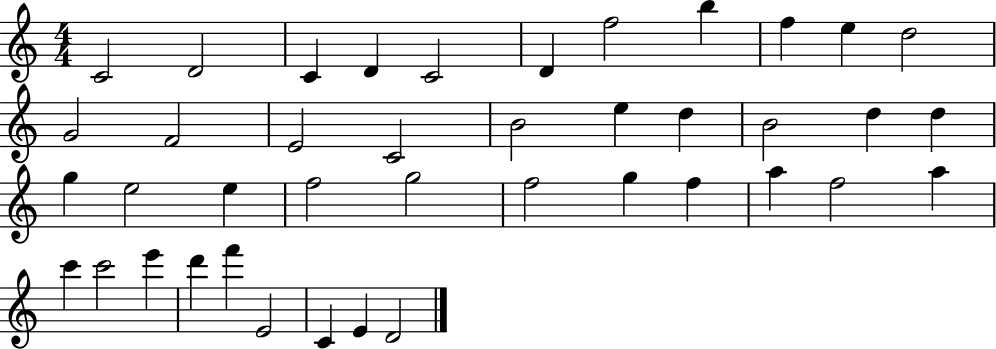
{
  \clef treble
  \numericTimeSignature
  \time 4/4
  \key c \major
  c'2 d'2 | c'4 d'4 c'2 | d'4 f''2 b''4 | f''4 e''4 d''2 | \break g'2 f'2 | e'2 c'2 | b'2 e''4 d''4 | b'2 d''4 d''4 | \break g''4 e''2 e''4 | f''2 g''2 | f''2 g''4 f''4 | a''4 f''2 a''4 | \break c'''4 c'''2 e'''4 | d'''4 f'''4 e'2 | c'4 e'4 d'2 | \bar "|."
}